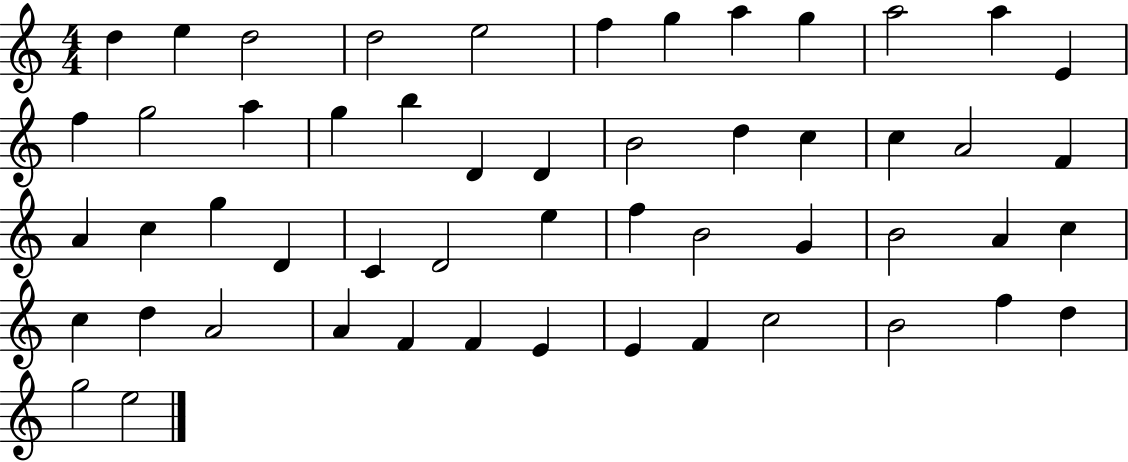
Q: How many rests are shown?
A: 0